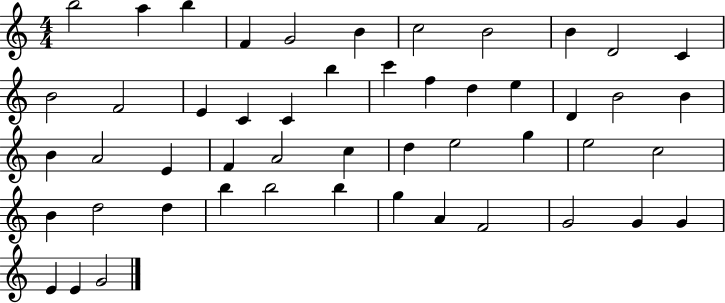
B5/h A5/q B5/q F4/q G4/h B4/q C5/h B4/h B4/q D4/h C4/q B4/h F4/h E4/q C4/q C4/q B5/q C6/q F5/q D5/q E5/q D4/q B4/h B4/q B4/q A4/h E4/q F4/q A4/h C5/q D5/q E5/h G5/q E5/h C5/h B4/q D5/h D5/q B5/q B5/h B5/q G5/q A4/q F4/h G4/h G4/q G4/q E4/q E4/q G4/h